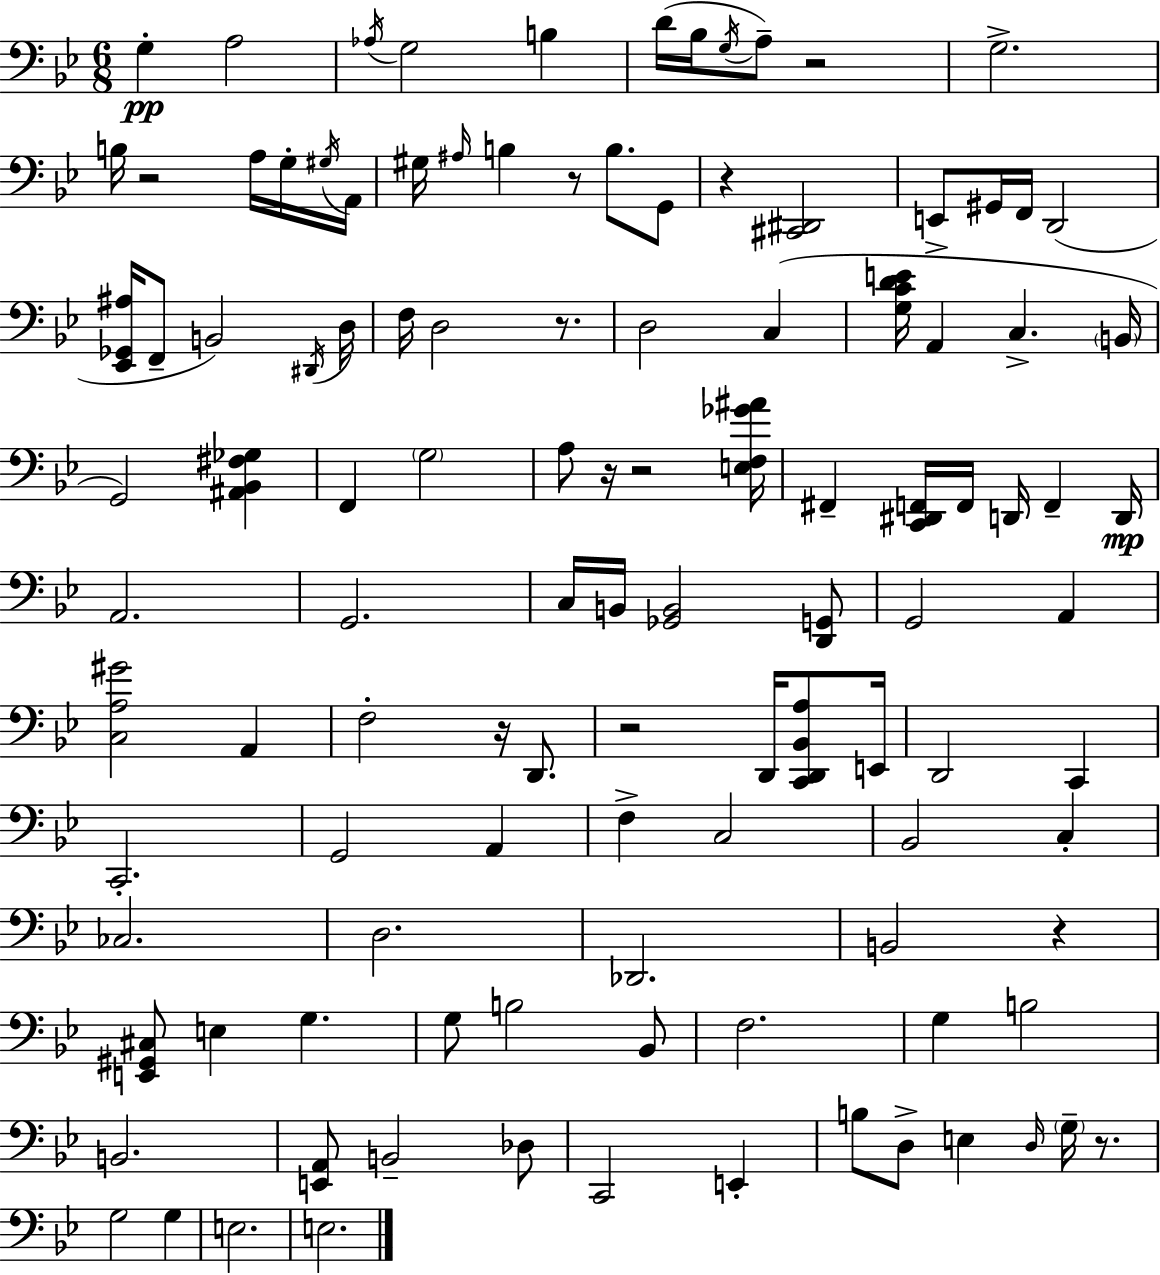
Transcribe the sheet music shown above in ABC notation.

X:1
T:
M:6/8
L:1/8
K:Bb clef=bass
!pp!.G,2 A,4 | {/_A,/2} G,4 =B,2 | (D/2 B,/2 {/G,/2} !tenuto!A,) z4 | !accent!G,6 |
=B,/2 z4 A,/2 .G,/2 {/^G,/2} A,,/2 | ^G,/2 {^A,/2} =B,2 z =B,3/2 =G,, | z2 [^C,,^D,,]4 | !accent!=E,, ^G,,/2 F,,/2 (D,,4 |
[E,,_G,,^A,]/2 !tenuto!F,, =B,,4) {/^D,,/2} =D,/2 | F,/2 D,4 z3/2 | D,4 (C,2 | [G,CD=E]/2 A,,2 !accent!C,3 =B,,/2 |
G,,4) [^A,,B,,^F,_G,]2 | F,,2 G,4 | A, z/2 z4 [=E,F,_G^A]/2 | !tenuto!^F,,2 [C,,^D,,=F,,]/2 =F,,/2 =D,,/2 !tenuto!=F,,2 !mp!=D,,/2 |
A,,6 | G,,6 | C,/2 =B,,/2 [_G,,=B,,]4 [D,,=G,,] | G,,4 A,,2 |
[C,A,^G]4 A,,2 | .F,4 z/2 D,,3/2 | z4 D,,/2 [C,,D,,B,,A,] =E,,/2 | D,,4 C,,2 |
.C,,6 | G,,4 A,,2 | !accent!F,2 C,4 | B,,4 .C,2 |
_C,6 | D,6 | _D,,6 | =B,,4 z2 |
[=E,,^G,,^C,] =E,2 =G,3 | G, =B,4 _B,, | F,6 | G,2 =B,4 |
=B,,6 | [=E,,A,,] !tenuto!=B,,4 _D, | C,,4 .=E,,2 | =B, !accent!D, =E,2 {D,/2} !tenuto!G,/2 z3/2 |
G,4 G,2 | =E,6 | =E,6 |]